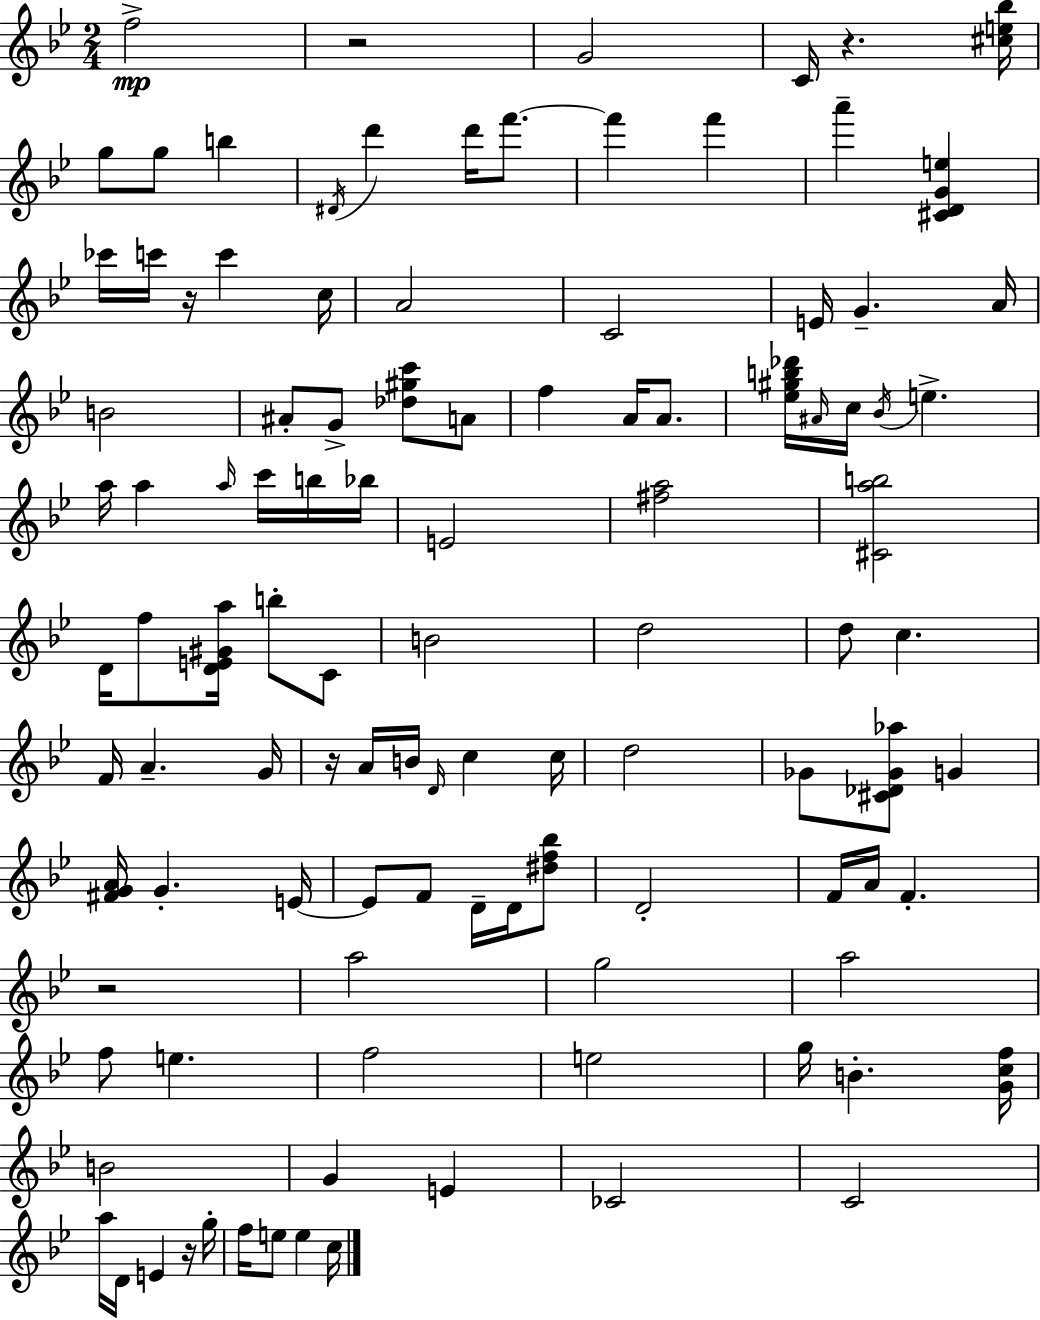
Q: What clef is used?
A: treble